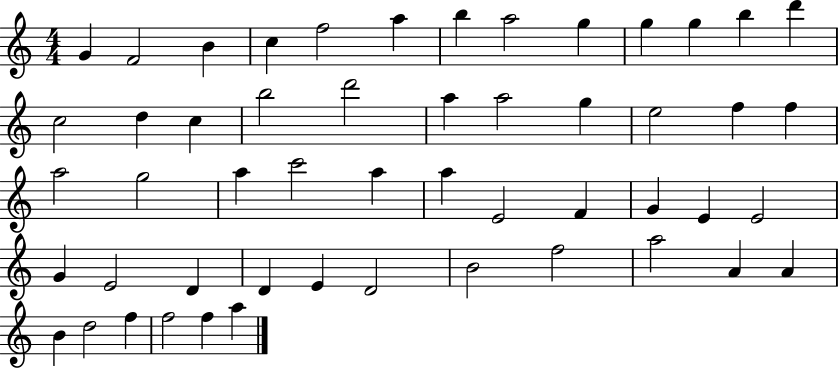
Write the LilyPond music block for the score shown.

{
  \clef treble
  \numericTimeSignature
  \time 4/4
  \key c \major
  g'4 f'2 b'4 | c''4 f''2 a''4 | b''4 a''2 g''4 | g''4 g''4 b''4 d'''4 | \break c''2 d''4 c''4 | b''2 d'''2 | a''4 a''2 g''4 | e''2 f''4 f''4 | \break a''2 g''2 | a''4 c'''2 a''4 | a''4 e'2 f'4 | g'4 e'4 e'2 | \break g'4 e'2 d'4 | d'4 e'4 d'2 | b'2 f''2 | a''2 a'4 a'4 | \break b'4 d''2 f''4 | f''2 f''4 a''4 | \bar "|."
}